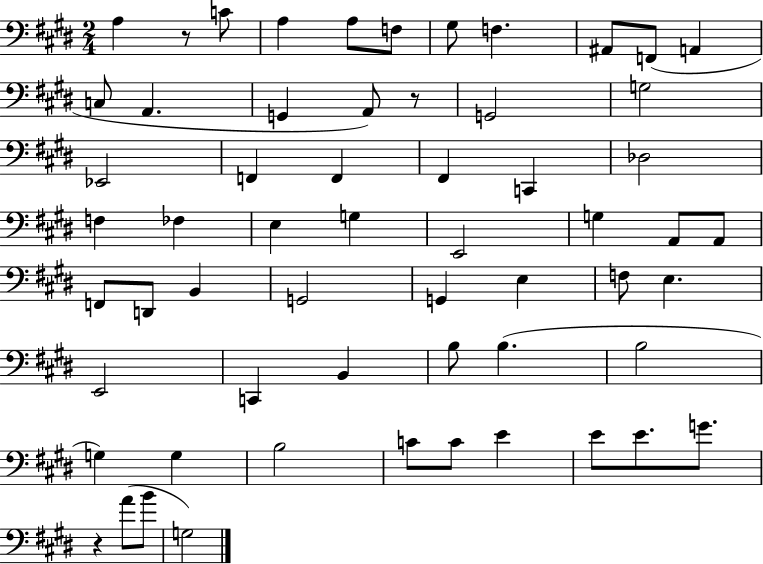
{
  \clef bass
  \numericTimeSignature
  \time 2/4
  \key e \major
  a4 r8 c'8 | a4 a8 f8 | gis8 f4. | ais,8 f,8( a,4 | \break c8 a,4. | g,4 a,8) r8 | g,2 | g2 | \break ees,2 | f,4 f,4 | fis,4 c,4 | des2 | \break f4 fes4 | e4 g4 | e,2 | g4 a,8 a,8 | \break f,8 d,8 b,4 | g,2 | g,4 e4 | f8 e4. | \break e,2 | c,4 b,4 | b8 b4.( | b2 | \break g4) g4 | b2 | c'8 c'8 e'4 | e'8 e'8. g'8. | \break r4 a'8( b'8 | g2) | \bar "|."
}